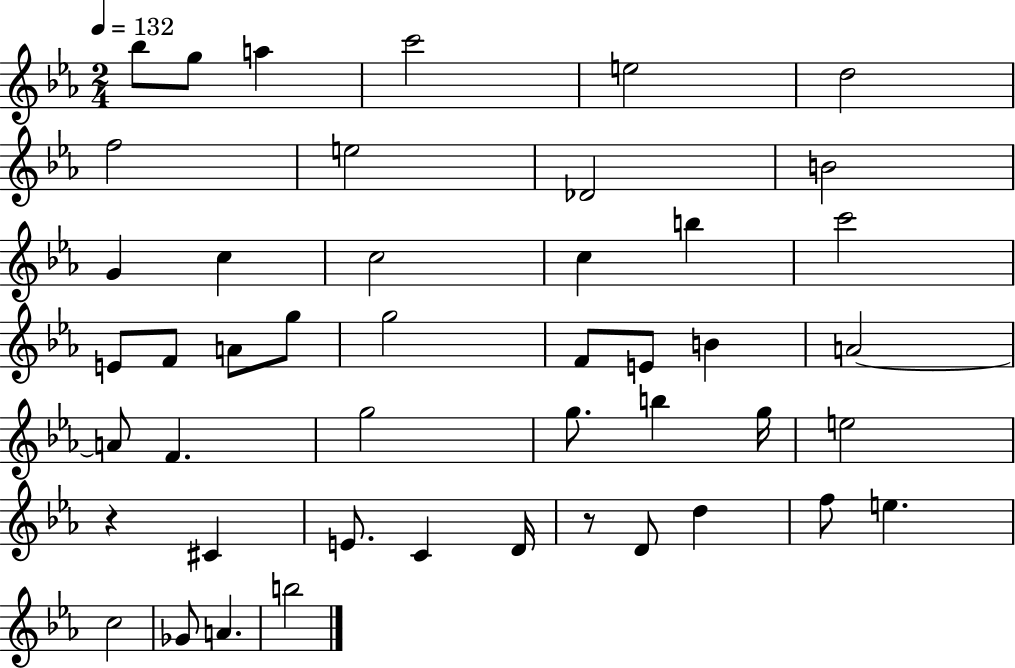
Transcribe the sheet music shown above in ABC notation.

X:1
T:
M:2/4
L:1/8
Q:1/4=132
K:Eb
b g =a2 | c'4 | =e4 | d4 |
f4 | =e4 | _D4 | =B4 |
G2 c2 | c4 | c2 =b2 | c'4 |
=E F =A g | g4 | F =E =B2 | =A4- |
=A F3 | g4 | g3/2 =b2 g/2 | =e4 |
z2 ^C2 | =E3/2 C2 D/2 | z D d2 | f =e3 |
c4 | _G =A3 | =b4 |]